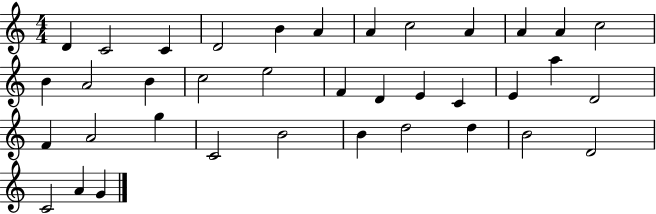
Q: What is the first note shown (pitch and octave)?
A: D4